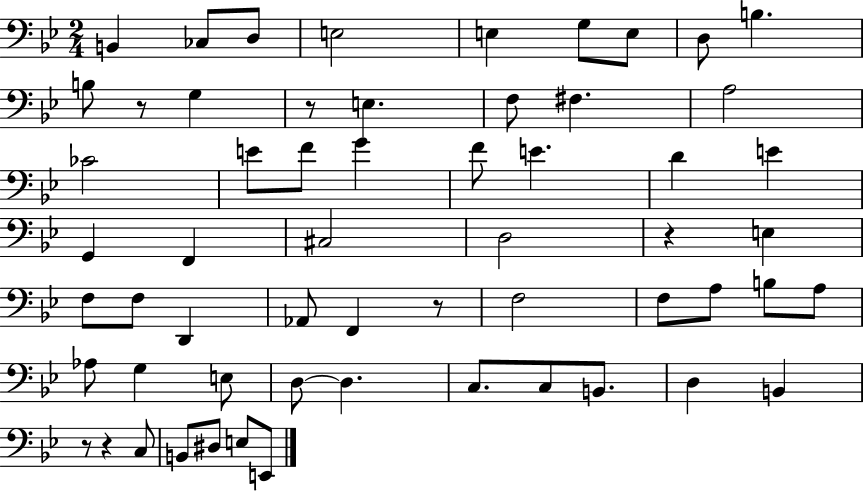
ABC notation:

X:1
T:
M:2/4
L:1/8
K:Bb clef=bass
=B,,2 _C, D, | =E,4 | =E,2 G, =E, | D, =B,3 |
=B, z G,2 | z =E,3 | F, ^F,3 | A,4 |
_C4 | =E F G2 | F =E3 | D2 =E2 |
G,,2 F,,2 | ^C,4 | D,4 | z2 =E,2 |
F, F, D,,2 | _A,, F,,2 z | F,4 | F, A, =B, A, |
_A, G,2 =E, | D,- D,3 | C,3/2 C, =B,,3/2 | D,2 =B,,2 |
z z2 C, | =B,, ^D, =E, =E,, |]